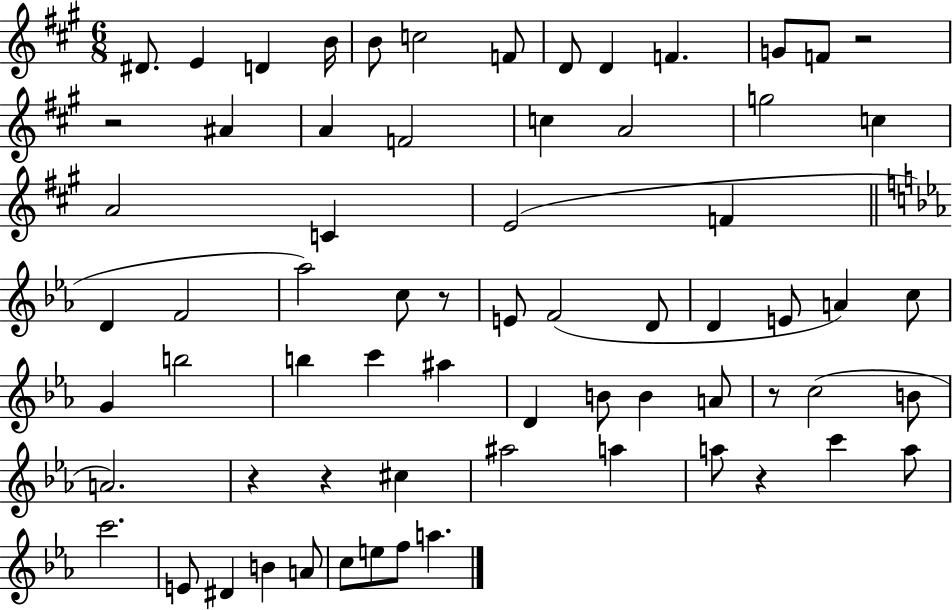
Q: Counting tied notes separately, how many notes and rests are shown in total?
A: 68